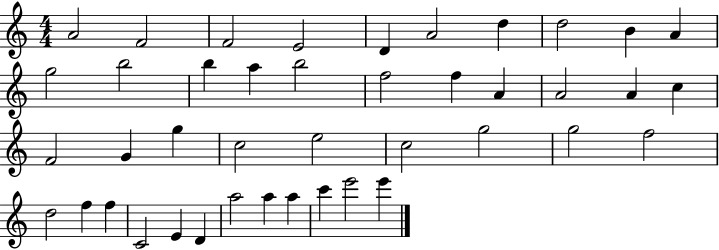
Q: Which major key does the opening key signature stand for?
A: C major